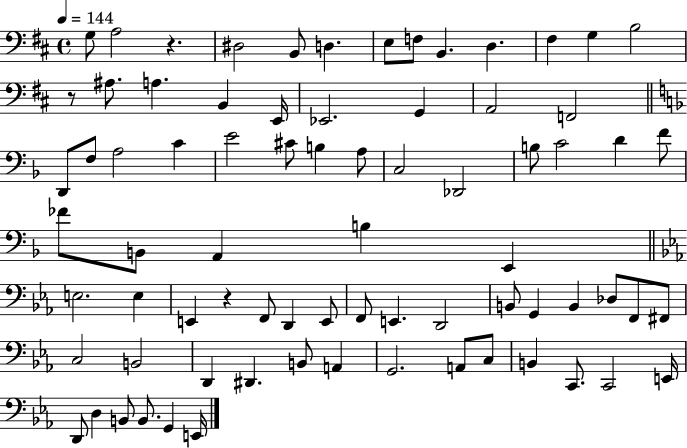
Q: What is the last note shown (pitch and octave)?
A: E2